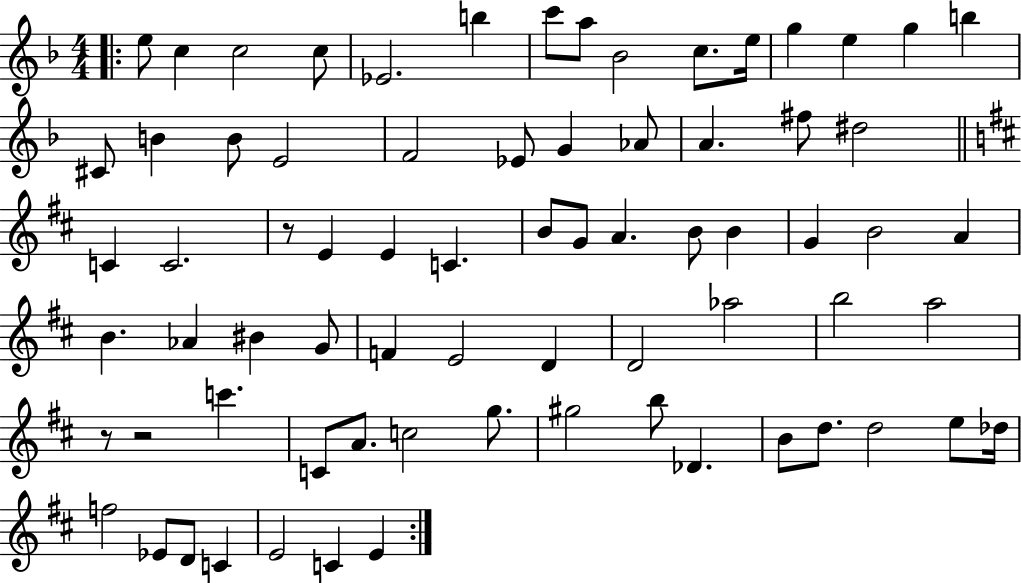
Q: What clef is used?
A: treble